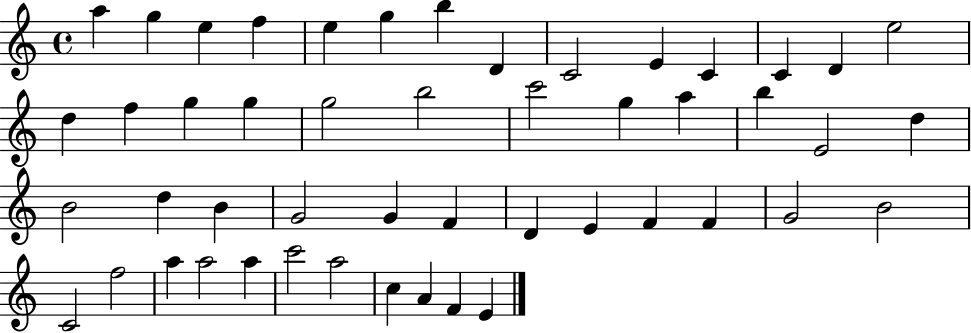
X:1
T:
M:C
L:1/8
K:C
a2 g2 e2 f2 | e2 g2 b2 D2 | C4 E2 C2 | C2 D2 e4 |
d2 f2 g2 g2 | g4 b4 | c'4 g2 a2 | b2 E4 d2 |
B4 d2 B2 | G4 G2 F2 | D2 E2 F2 F2 | G4 B4 |
C4 f4 | a2 a4 a2 | c'4 a4 | c2 A2 F2 E2 |]